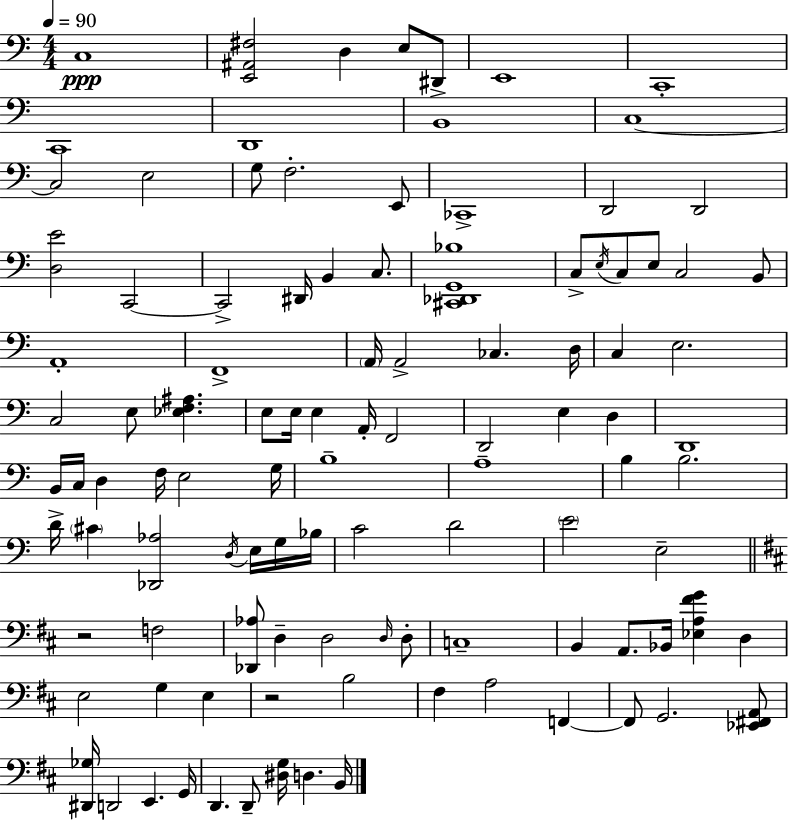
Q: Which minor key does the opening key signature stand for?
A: A minor